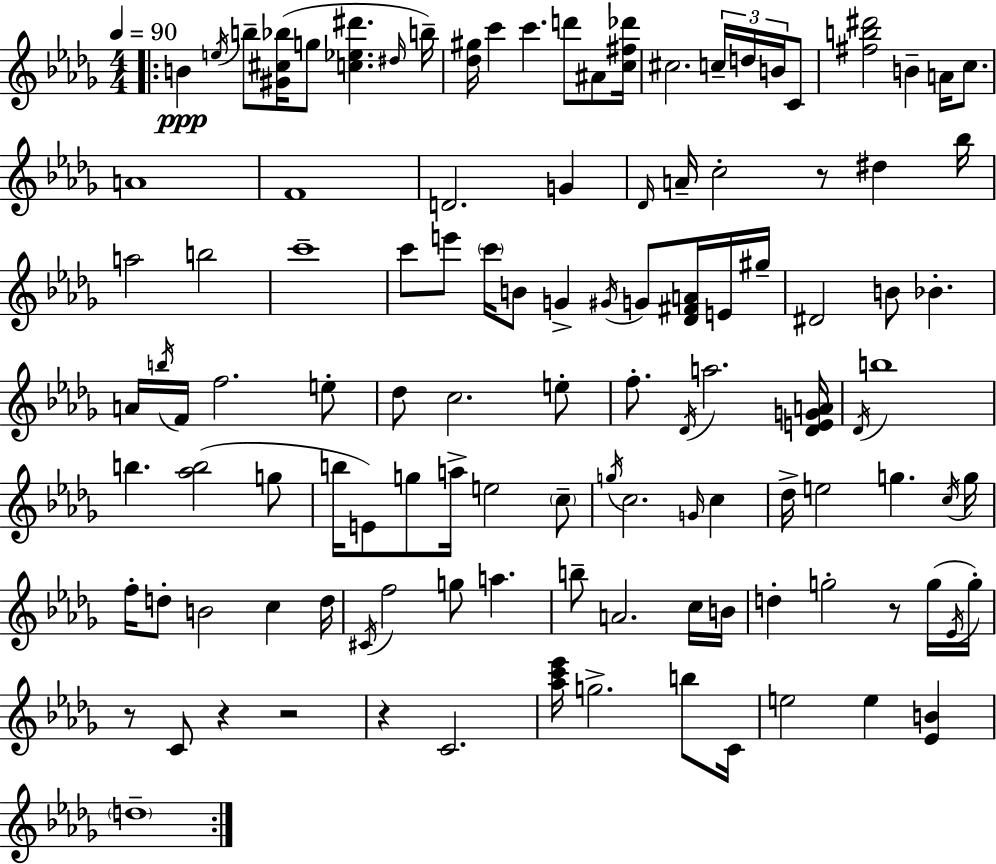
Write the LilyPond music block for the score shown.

{
  \clef treble
  \numericTimeSignature
  \time 4/4
  \key bes \minor
  \tempo 4 = 90
  \repeat volta 2 { \bar ".|:" b'4\ppp \acciaccatura { e''16 } b''8-- <gis' cis'' bes''>16( g''8 <c'' ees'' dis'''>4. \grace { dis''16 }) b''16-- | <des'' gis''>16 c'''4 c'''4. d'''8 ais'8 <c'' fis'' des'''>16 | cis''2. \tuplet 3/2 { c''16-- d''16 b'16 } c'8 | <fis'' b'' dis'''>2 b'4-- a'16 c''8. | \break a'1 | f'1 | d'2. g'4 | \grace { des'16 } a'16-- c''2-. r8 dis''4 bes''16 | \break a''2 b''2 | c'''1-- | c'''8 e'''8 \parenthesize c'''16 b'8 g'4-> \acciaccatura { gis'16 } g'8 <des' fis' a'>16 e'16 gis''16-- | dis'2 b'8 bes'4.-. | \break a'16 \acciaccatura { b''16 } f'16 f''2. e''8-. | des''8 c''2. e''8-. | f''8.-. \acciaccatura { des'16 } a''2. <des' e' g' a'>16 | \acciaccatura { des'16 } b''1 | \break b''4. <aes'' b''>2( g''8 | b''16 e'8) g''8 a''16-> e''2 \parenthesize c''8-- | \acciaccatura { g''16 } c''2. \grace { g'16 } c''4 | des''16-> e''2 g''4. \acciaccatura { c''16 } g''16 | \break f''16-. d''8-. b'2 c''4 d''16 | \acciaccatura { cis'16 } f''2 g''8 a''4. | b''8-- a'2. c''16 b'16 | d''4-. g''2-. r8 g''16( \acciaccatura { ees'16 } g''16-.) | \break r8 c'8 r4 r2 | r4 c'2. | <aes'' c''' ees'''>16 g''2.-> b''8 c'16 | e''2 e''4 <ees' b'>4 | \break \parenthesize d''1-- | }
}